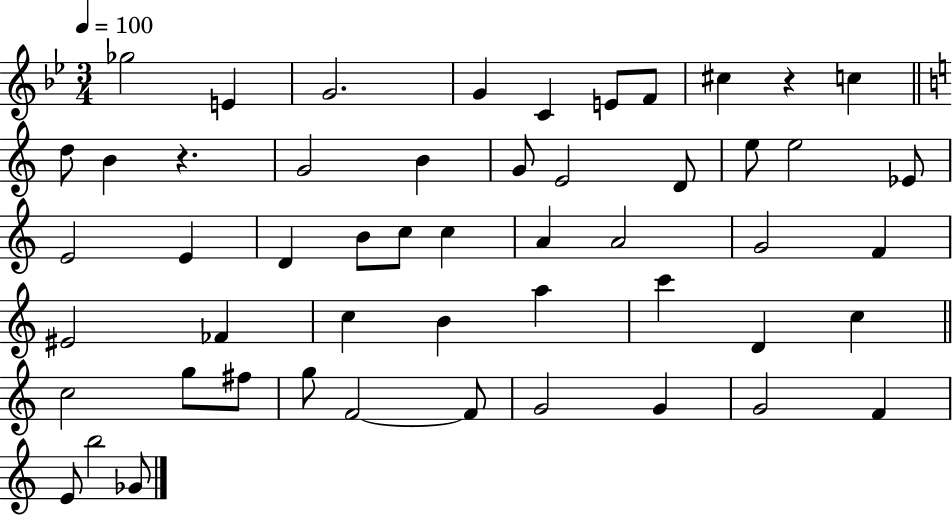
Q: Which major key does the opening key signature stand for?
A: Bb major